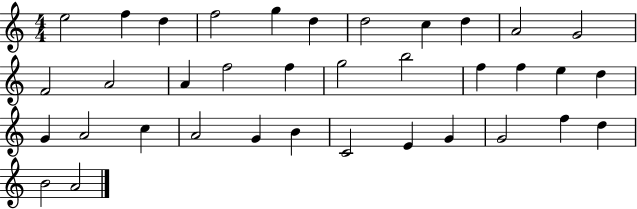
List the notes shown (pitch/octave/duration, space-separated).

E5/h F5/q D5/q F5/h G5/q D5/q D5/h C5/q D5/q A4/h G4/h F4/h A4/h A4/q F5/h F5/q G5/h B5/h F5/q F5/q E5/q D5/q G4/q A4/h C5/q A4/h G4/q B4/q C4/h E4/q G4/q G4/h F5/q D5/q B4/h A4/h